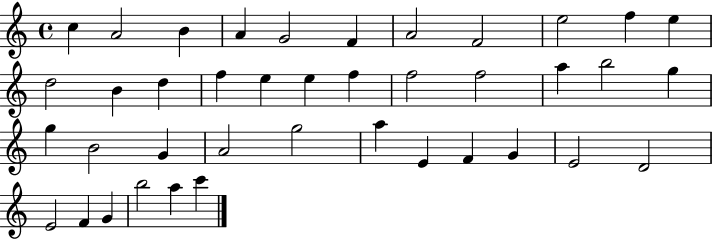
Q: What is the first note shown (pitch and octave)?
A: C5